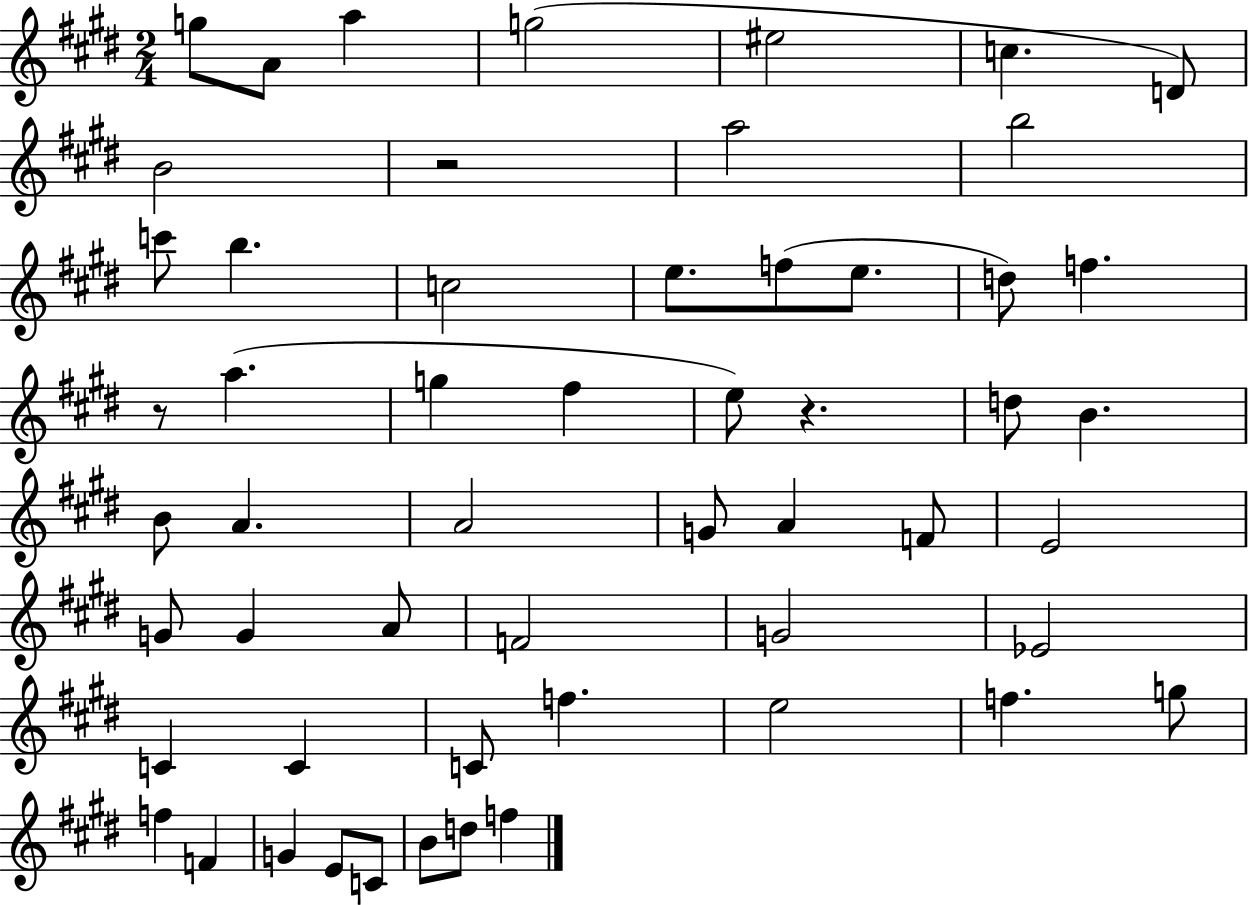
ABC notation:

X:1
T:
M:2/4
L:1/8
K:E
=g A a2 | (=g4 | ^e4 | =c3 =D) |
B4 | z4 | a4 | b4 |
=c' b3 | =c4 | e3/2 (=f e3/2 | =d) =f3 |
z (a3 | =g2 f2 | e) z3 | =d B3 |
B A3 | A4 | =G A2 =F | E4 |
=G =G2 A | =F4 | =G4 | _E4 |
=C2 =C2 | =C =f3 | e4 | =f3 =g |
=f2 =F2 | =G2 E =C | B =d =f2 |]